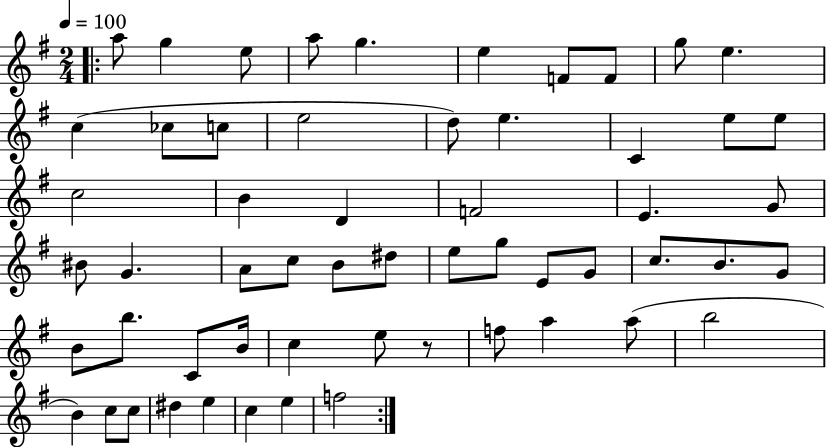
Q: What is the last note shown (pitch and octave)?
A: F5